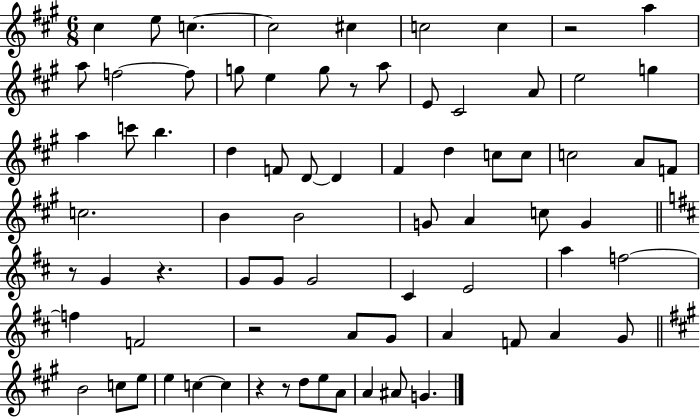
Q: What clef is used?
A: treble